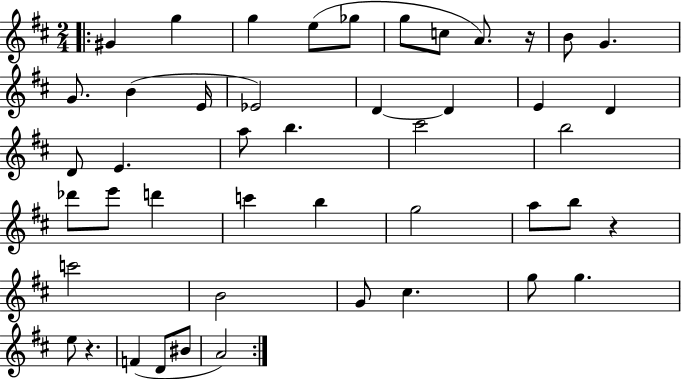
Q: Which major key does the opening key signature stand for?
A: D major